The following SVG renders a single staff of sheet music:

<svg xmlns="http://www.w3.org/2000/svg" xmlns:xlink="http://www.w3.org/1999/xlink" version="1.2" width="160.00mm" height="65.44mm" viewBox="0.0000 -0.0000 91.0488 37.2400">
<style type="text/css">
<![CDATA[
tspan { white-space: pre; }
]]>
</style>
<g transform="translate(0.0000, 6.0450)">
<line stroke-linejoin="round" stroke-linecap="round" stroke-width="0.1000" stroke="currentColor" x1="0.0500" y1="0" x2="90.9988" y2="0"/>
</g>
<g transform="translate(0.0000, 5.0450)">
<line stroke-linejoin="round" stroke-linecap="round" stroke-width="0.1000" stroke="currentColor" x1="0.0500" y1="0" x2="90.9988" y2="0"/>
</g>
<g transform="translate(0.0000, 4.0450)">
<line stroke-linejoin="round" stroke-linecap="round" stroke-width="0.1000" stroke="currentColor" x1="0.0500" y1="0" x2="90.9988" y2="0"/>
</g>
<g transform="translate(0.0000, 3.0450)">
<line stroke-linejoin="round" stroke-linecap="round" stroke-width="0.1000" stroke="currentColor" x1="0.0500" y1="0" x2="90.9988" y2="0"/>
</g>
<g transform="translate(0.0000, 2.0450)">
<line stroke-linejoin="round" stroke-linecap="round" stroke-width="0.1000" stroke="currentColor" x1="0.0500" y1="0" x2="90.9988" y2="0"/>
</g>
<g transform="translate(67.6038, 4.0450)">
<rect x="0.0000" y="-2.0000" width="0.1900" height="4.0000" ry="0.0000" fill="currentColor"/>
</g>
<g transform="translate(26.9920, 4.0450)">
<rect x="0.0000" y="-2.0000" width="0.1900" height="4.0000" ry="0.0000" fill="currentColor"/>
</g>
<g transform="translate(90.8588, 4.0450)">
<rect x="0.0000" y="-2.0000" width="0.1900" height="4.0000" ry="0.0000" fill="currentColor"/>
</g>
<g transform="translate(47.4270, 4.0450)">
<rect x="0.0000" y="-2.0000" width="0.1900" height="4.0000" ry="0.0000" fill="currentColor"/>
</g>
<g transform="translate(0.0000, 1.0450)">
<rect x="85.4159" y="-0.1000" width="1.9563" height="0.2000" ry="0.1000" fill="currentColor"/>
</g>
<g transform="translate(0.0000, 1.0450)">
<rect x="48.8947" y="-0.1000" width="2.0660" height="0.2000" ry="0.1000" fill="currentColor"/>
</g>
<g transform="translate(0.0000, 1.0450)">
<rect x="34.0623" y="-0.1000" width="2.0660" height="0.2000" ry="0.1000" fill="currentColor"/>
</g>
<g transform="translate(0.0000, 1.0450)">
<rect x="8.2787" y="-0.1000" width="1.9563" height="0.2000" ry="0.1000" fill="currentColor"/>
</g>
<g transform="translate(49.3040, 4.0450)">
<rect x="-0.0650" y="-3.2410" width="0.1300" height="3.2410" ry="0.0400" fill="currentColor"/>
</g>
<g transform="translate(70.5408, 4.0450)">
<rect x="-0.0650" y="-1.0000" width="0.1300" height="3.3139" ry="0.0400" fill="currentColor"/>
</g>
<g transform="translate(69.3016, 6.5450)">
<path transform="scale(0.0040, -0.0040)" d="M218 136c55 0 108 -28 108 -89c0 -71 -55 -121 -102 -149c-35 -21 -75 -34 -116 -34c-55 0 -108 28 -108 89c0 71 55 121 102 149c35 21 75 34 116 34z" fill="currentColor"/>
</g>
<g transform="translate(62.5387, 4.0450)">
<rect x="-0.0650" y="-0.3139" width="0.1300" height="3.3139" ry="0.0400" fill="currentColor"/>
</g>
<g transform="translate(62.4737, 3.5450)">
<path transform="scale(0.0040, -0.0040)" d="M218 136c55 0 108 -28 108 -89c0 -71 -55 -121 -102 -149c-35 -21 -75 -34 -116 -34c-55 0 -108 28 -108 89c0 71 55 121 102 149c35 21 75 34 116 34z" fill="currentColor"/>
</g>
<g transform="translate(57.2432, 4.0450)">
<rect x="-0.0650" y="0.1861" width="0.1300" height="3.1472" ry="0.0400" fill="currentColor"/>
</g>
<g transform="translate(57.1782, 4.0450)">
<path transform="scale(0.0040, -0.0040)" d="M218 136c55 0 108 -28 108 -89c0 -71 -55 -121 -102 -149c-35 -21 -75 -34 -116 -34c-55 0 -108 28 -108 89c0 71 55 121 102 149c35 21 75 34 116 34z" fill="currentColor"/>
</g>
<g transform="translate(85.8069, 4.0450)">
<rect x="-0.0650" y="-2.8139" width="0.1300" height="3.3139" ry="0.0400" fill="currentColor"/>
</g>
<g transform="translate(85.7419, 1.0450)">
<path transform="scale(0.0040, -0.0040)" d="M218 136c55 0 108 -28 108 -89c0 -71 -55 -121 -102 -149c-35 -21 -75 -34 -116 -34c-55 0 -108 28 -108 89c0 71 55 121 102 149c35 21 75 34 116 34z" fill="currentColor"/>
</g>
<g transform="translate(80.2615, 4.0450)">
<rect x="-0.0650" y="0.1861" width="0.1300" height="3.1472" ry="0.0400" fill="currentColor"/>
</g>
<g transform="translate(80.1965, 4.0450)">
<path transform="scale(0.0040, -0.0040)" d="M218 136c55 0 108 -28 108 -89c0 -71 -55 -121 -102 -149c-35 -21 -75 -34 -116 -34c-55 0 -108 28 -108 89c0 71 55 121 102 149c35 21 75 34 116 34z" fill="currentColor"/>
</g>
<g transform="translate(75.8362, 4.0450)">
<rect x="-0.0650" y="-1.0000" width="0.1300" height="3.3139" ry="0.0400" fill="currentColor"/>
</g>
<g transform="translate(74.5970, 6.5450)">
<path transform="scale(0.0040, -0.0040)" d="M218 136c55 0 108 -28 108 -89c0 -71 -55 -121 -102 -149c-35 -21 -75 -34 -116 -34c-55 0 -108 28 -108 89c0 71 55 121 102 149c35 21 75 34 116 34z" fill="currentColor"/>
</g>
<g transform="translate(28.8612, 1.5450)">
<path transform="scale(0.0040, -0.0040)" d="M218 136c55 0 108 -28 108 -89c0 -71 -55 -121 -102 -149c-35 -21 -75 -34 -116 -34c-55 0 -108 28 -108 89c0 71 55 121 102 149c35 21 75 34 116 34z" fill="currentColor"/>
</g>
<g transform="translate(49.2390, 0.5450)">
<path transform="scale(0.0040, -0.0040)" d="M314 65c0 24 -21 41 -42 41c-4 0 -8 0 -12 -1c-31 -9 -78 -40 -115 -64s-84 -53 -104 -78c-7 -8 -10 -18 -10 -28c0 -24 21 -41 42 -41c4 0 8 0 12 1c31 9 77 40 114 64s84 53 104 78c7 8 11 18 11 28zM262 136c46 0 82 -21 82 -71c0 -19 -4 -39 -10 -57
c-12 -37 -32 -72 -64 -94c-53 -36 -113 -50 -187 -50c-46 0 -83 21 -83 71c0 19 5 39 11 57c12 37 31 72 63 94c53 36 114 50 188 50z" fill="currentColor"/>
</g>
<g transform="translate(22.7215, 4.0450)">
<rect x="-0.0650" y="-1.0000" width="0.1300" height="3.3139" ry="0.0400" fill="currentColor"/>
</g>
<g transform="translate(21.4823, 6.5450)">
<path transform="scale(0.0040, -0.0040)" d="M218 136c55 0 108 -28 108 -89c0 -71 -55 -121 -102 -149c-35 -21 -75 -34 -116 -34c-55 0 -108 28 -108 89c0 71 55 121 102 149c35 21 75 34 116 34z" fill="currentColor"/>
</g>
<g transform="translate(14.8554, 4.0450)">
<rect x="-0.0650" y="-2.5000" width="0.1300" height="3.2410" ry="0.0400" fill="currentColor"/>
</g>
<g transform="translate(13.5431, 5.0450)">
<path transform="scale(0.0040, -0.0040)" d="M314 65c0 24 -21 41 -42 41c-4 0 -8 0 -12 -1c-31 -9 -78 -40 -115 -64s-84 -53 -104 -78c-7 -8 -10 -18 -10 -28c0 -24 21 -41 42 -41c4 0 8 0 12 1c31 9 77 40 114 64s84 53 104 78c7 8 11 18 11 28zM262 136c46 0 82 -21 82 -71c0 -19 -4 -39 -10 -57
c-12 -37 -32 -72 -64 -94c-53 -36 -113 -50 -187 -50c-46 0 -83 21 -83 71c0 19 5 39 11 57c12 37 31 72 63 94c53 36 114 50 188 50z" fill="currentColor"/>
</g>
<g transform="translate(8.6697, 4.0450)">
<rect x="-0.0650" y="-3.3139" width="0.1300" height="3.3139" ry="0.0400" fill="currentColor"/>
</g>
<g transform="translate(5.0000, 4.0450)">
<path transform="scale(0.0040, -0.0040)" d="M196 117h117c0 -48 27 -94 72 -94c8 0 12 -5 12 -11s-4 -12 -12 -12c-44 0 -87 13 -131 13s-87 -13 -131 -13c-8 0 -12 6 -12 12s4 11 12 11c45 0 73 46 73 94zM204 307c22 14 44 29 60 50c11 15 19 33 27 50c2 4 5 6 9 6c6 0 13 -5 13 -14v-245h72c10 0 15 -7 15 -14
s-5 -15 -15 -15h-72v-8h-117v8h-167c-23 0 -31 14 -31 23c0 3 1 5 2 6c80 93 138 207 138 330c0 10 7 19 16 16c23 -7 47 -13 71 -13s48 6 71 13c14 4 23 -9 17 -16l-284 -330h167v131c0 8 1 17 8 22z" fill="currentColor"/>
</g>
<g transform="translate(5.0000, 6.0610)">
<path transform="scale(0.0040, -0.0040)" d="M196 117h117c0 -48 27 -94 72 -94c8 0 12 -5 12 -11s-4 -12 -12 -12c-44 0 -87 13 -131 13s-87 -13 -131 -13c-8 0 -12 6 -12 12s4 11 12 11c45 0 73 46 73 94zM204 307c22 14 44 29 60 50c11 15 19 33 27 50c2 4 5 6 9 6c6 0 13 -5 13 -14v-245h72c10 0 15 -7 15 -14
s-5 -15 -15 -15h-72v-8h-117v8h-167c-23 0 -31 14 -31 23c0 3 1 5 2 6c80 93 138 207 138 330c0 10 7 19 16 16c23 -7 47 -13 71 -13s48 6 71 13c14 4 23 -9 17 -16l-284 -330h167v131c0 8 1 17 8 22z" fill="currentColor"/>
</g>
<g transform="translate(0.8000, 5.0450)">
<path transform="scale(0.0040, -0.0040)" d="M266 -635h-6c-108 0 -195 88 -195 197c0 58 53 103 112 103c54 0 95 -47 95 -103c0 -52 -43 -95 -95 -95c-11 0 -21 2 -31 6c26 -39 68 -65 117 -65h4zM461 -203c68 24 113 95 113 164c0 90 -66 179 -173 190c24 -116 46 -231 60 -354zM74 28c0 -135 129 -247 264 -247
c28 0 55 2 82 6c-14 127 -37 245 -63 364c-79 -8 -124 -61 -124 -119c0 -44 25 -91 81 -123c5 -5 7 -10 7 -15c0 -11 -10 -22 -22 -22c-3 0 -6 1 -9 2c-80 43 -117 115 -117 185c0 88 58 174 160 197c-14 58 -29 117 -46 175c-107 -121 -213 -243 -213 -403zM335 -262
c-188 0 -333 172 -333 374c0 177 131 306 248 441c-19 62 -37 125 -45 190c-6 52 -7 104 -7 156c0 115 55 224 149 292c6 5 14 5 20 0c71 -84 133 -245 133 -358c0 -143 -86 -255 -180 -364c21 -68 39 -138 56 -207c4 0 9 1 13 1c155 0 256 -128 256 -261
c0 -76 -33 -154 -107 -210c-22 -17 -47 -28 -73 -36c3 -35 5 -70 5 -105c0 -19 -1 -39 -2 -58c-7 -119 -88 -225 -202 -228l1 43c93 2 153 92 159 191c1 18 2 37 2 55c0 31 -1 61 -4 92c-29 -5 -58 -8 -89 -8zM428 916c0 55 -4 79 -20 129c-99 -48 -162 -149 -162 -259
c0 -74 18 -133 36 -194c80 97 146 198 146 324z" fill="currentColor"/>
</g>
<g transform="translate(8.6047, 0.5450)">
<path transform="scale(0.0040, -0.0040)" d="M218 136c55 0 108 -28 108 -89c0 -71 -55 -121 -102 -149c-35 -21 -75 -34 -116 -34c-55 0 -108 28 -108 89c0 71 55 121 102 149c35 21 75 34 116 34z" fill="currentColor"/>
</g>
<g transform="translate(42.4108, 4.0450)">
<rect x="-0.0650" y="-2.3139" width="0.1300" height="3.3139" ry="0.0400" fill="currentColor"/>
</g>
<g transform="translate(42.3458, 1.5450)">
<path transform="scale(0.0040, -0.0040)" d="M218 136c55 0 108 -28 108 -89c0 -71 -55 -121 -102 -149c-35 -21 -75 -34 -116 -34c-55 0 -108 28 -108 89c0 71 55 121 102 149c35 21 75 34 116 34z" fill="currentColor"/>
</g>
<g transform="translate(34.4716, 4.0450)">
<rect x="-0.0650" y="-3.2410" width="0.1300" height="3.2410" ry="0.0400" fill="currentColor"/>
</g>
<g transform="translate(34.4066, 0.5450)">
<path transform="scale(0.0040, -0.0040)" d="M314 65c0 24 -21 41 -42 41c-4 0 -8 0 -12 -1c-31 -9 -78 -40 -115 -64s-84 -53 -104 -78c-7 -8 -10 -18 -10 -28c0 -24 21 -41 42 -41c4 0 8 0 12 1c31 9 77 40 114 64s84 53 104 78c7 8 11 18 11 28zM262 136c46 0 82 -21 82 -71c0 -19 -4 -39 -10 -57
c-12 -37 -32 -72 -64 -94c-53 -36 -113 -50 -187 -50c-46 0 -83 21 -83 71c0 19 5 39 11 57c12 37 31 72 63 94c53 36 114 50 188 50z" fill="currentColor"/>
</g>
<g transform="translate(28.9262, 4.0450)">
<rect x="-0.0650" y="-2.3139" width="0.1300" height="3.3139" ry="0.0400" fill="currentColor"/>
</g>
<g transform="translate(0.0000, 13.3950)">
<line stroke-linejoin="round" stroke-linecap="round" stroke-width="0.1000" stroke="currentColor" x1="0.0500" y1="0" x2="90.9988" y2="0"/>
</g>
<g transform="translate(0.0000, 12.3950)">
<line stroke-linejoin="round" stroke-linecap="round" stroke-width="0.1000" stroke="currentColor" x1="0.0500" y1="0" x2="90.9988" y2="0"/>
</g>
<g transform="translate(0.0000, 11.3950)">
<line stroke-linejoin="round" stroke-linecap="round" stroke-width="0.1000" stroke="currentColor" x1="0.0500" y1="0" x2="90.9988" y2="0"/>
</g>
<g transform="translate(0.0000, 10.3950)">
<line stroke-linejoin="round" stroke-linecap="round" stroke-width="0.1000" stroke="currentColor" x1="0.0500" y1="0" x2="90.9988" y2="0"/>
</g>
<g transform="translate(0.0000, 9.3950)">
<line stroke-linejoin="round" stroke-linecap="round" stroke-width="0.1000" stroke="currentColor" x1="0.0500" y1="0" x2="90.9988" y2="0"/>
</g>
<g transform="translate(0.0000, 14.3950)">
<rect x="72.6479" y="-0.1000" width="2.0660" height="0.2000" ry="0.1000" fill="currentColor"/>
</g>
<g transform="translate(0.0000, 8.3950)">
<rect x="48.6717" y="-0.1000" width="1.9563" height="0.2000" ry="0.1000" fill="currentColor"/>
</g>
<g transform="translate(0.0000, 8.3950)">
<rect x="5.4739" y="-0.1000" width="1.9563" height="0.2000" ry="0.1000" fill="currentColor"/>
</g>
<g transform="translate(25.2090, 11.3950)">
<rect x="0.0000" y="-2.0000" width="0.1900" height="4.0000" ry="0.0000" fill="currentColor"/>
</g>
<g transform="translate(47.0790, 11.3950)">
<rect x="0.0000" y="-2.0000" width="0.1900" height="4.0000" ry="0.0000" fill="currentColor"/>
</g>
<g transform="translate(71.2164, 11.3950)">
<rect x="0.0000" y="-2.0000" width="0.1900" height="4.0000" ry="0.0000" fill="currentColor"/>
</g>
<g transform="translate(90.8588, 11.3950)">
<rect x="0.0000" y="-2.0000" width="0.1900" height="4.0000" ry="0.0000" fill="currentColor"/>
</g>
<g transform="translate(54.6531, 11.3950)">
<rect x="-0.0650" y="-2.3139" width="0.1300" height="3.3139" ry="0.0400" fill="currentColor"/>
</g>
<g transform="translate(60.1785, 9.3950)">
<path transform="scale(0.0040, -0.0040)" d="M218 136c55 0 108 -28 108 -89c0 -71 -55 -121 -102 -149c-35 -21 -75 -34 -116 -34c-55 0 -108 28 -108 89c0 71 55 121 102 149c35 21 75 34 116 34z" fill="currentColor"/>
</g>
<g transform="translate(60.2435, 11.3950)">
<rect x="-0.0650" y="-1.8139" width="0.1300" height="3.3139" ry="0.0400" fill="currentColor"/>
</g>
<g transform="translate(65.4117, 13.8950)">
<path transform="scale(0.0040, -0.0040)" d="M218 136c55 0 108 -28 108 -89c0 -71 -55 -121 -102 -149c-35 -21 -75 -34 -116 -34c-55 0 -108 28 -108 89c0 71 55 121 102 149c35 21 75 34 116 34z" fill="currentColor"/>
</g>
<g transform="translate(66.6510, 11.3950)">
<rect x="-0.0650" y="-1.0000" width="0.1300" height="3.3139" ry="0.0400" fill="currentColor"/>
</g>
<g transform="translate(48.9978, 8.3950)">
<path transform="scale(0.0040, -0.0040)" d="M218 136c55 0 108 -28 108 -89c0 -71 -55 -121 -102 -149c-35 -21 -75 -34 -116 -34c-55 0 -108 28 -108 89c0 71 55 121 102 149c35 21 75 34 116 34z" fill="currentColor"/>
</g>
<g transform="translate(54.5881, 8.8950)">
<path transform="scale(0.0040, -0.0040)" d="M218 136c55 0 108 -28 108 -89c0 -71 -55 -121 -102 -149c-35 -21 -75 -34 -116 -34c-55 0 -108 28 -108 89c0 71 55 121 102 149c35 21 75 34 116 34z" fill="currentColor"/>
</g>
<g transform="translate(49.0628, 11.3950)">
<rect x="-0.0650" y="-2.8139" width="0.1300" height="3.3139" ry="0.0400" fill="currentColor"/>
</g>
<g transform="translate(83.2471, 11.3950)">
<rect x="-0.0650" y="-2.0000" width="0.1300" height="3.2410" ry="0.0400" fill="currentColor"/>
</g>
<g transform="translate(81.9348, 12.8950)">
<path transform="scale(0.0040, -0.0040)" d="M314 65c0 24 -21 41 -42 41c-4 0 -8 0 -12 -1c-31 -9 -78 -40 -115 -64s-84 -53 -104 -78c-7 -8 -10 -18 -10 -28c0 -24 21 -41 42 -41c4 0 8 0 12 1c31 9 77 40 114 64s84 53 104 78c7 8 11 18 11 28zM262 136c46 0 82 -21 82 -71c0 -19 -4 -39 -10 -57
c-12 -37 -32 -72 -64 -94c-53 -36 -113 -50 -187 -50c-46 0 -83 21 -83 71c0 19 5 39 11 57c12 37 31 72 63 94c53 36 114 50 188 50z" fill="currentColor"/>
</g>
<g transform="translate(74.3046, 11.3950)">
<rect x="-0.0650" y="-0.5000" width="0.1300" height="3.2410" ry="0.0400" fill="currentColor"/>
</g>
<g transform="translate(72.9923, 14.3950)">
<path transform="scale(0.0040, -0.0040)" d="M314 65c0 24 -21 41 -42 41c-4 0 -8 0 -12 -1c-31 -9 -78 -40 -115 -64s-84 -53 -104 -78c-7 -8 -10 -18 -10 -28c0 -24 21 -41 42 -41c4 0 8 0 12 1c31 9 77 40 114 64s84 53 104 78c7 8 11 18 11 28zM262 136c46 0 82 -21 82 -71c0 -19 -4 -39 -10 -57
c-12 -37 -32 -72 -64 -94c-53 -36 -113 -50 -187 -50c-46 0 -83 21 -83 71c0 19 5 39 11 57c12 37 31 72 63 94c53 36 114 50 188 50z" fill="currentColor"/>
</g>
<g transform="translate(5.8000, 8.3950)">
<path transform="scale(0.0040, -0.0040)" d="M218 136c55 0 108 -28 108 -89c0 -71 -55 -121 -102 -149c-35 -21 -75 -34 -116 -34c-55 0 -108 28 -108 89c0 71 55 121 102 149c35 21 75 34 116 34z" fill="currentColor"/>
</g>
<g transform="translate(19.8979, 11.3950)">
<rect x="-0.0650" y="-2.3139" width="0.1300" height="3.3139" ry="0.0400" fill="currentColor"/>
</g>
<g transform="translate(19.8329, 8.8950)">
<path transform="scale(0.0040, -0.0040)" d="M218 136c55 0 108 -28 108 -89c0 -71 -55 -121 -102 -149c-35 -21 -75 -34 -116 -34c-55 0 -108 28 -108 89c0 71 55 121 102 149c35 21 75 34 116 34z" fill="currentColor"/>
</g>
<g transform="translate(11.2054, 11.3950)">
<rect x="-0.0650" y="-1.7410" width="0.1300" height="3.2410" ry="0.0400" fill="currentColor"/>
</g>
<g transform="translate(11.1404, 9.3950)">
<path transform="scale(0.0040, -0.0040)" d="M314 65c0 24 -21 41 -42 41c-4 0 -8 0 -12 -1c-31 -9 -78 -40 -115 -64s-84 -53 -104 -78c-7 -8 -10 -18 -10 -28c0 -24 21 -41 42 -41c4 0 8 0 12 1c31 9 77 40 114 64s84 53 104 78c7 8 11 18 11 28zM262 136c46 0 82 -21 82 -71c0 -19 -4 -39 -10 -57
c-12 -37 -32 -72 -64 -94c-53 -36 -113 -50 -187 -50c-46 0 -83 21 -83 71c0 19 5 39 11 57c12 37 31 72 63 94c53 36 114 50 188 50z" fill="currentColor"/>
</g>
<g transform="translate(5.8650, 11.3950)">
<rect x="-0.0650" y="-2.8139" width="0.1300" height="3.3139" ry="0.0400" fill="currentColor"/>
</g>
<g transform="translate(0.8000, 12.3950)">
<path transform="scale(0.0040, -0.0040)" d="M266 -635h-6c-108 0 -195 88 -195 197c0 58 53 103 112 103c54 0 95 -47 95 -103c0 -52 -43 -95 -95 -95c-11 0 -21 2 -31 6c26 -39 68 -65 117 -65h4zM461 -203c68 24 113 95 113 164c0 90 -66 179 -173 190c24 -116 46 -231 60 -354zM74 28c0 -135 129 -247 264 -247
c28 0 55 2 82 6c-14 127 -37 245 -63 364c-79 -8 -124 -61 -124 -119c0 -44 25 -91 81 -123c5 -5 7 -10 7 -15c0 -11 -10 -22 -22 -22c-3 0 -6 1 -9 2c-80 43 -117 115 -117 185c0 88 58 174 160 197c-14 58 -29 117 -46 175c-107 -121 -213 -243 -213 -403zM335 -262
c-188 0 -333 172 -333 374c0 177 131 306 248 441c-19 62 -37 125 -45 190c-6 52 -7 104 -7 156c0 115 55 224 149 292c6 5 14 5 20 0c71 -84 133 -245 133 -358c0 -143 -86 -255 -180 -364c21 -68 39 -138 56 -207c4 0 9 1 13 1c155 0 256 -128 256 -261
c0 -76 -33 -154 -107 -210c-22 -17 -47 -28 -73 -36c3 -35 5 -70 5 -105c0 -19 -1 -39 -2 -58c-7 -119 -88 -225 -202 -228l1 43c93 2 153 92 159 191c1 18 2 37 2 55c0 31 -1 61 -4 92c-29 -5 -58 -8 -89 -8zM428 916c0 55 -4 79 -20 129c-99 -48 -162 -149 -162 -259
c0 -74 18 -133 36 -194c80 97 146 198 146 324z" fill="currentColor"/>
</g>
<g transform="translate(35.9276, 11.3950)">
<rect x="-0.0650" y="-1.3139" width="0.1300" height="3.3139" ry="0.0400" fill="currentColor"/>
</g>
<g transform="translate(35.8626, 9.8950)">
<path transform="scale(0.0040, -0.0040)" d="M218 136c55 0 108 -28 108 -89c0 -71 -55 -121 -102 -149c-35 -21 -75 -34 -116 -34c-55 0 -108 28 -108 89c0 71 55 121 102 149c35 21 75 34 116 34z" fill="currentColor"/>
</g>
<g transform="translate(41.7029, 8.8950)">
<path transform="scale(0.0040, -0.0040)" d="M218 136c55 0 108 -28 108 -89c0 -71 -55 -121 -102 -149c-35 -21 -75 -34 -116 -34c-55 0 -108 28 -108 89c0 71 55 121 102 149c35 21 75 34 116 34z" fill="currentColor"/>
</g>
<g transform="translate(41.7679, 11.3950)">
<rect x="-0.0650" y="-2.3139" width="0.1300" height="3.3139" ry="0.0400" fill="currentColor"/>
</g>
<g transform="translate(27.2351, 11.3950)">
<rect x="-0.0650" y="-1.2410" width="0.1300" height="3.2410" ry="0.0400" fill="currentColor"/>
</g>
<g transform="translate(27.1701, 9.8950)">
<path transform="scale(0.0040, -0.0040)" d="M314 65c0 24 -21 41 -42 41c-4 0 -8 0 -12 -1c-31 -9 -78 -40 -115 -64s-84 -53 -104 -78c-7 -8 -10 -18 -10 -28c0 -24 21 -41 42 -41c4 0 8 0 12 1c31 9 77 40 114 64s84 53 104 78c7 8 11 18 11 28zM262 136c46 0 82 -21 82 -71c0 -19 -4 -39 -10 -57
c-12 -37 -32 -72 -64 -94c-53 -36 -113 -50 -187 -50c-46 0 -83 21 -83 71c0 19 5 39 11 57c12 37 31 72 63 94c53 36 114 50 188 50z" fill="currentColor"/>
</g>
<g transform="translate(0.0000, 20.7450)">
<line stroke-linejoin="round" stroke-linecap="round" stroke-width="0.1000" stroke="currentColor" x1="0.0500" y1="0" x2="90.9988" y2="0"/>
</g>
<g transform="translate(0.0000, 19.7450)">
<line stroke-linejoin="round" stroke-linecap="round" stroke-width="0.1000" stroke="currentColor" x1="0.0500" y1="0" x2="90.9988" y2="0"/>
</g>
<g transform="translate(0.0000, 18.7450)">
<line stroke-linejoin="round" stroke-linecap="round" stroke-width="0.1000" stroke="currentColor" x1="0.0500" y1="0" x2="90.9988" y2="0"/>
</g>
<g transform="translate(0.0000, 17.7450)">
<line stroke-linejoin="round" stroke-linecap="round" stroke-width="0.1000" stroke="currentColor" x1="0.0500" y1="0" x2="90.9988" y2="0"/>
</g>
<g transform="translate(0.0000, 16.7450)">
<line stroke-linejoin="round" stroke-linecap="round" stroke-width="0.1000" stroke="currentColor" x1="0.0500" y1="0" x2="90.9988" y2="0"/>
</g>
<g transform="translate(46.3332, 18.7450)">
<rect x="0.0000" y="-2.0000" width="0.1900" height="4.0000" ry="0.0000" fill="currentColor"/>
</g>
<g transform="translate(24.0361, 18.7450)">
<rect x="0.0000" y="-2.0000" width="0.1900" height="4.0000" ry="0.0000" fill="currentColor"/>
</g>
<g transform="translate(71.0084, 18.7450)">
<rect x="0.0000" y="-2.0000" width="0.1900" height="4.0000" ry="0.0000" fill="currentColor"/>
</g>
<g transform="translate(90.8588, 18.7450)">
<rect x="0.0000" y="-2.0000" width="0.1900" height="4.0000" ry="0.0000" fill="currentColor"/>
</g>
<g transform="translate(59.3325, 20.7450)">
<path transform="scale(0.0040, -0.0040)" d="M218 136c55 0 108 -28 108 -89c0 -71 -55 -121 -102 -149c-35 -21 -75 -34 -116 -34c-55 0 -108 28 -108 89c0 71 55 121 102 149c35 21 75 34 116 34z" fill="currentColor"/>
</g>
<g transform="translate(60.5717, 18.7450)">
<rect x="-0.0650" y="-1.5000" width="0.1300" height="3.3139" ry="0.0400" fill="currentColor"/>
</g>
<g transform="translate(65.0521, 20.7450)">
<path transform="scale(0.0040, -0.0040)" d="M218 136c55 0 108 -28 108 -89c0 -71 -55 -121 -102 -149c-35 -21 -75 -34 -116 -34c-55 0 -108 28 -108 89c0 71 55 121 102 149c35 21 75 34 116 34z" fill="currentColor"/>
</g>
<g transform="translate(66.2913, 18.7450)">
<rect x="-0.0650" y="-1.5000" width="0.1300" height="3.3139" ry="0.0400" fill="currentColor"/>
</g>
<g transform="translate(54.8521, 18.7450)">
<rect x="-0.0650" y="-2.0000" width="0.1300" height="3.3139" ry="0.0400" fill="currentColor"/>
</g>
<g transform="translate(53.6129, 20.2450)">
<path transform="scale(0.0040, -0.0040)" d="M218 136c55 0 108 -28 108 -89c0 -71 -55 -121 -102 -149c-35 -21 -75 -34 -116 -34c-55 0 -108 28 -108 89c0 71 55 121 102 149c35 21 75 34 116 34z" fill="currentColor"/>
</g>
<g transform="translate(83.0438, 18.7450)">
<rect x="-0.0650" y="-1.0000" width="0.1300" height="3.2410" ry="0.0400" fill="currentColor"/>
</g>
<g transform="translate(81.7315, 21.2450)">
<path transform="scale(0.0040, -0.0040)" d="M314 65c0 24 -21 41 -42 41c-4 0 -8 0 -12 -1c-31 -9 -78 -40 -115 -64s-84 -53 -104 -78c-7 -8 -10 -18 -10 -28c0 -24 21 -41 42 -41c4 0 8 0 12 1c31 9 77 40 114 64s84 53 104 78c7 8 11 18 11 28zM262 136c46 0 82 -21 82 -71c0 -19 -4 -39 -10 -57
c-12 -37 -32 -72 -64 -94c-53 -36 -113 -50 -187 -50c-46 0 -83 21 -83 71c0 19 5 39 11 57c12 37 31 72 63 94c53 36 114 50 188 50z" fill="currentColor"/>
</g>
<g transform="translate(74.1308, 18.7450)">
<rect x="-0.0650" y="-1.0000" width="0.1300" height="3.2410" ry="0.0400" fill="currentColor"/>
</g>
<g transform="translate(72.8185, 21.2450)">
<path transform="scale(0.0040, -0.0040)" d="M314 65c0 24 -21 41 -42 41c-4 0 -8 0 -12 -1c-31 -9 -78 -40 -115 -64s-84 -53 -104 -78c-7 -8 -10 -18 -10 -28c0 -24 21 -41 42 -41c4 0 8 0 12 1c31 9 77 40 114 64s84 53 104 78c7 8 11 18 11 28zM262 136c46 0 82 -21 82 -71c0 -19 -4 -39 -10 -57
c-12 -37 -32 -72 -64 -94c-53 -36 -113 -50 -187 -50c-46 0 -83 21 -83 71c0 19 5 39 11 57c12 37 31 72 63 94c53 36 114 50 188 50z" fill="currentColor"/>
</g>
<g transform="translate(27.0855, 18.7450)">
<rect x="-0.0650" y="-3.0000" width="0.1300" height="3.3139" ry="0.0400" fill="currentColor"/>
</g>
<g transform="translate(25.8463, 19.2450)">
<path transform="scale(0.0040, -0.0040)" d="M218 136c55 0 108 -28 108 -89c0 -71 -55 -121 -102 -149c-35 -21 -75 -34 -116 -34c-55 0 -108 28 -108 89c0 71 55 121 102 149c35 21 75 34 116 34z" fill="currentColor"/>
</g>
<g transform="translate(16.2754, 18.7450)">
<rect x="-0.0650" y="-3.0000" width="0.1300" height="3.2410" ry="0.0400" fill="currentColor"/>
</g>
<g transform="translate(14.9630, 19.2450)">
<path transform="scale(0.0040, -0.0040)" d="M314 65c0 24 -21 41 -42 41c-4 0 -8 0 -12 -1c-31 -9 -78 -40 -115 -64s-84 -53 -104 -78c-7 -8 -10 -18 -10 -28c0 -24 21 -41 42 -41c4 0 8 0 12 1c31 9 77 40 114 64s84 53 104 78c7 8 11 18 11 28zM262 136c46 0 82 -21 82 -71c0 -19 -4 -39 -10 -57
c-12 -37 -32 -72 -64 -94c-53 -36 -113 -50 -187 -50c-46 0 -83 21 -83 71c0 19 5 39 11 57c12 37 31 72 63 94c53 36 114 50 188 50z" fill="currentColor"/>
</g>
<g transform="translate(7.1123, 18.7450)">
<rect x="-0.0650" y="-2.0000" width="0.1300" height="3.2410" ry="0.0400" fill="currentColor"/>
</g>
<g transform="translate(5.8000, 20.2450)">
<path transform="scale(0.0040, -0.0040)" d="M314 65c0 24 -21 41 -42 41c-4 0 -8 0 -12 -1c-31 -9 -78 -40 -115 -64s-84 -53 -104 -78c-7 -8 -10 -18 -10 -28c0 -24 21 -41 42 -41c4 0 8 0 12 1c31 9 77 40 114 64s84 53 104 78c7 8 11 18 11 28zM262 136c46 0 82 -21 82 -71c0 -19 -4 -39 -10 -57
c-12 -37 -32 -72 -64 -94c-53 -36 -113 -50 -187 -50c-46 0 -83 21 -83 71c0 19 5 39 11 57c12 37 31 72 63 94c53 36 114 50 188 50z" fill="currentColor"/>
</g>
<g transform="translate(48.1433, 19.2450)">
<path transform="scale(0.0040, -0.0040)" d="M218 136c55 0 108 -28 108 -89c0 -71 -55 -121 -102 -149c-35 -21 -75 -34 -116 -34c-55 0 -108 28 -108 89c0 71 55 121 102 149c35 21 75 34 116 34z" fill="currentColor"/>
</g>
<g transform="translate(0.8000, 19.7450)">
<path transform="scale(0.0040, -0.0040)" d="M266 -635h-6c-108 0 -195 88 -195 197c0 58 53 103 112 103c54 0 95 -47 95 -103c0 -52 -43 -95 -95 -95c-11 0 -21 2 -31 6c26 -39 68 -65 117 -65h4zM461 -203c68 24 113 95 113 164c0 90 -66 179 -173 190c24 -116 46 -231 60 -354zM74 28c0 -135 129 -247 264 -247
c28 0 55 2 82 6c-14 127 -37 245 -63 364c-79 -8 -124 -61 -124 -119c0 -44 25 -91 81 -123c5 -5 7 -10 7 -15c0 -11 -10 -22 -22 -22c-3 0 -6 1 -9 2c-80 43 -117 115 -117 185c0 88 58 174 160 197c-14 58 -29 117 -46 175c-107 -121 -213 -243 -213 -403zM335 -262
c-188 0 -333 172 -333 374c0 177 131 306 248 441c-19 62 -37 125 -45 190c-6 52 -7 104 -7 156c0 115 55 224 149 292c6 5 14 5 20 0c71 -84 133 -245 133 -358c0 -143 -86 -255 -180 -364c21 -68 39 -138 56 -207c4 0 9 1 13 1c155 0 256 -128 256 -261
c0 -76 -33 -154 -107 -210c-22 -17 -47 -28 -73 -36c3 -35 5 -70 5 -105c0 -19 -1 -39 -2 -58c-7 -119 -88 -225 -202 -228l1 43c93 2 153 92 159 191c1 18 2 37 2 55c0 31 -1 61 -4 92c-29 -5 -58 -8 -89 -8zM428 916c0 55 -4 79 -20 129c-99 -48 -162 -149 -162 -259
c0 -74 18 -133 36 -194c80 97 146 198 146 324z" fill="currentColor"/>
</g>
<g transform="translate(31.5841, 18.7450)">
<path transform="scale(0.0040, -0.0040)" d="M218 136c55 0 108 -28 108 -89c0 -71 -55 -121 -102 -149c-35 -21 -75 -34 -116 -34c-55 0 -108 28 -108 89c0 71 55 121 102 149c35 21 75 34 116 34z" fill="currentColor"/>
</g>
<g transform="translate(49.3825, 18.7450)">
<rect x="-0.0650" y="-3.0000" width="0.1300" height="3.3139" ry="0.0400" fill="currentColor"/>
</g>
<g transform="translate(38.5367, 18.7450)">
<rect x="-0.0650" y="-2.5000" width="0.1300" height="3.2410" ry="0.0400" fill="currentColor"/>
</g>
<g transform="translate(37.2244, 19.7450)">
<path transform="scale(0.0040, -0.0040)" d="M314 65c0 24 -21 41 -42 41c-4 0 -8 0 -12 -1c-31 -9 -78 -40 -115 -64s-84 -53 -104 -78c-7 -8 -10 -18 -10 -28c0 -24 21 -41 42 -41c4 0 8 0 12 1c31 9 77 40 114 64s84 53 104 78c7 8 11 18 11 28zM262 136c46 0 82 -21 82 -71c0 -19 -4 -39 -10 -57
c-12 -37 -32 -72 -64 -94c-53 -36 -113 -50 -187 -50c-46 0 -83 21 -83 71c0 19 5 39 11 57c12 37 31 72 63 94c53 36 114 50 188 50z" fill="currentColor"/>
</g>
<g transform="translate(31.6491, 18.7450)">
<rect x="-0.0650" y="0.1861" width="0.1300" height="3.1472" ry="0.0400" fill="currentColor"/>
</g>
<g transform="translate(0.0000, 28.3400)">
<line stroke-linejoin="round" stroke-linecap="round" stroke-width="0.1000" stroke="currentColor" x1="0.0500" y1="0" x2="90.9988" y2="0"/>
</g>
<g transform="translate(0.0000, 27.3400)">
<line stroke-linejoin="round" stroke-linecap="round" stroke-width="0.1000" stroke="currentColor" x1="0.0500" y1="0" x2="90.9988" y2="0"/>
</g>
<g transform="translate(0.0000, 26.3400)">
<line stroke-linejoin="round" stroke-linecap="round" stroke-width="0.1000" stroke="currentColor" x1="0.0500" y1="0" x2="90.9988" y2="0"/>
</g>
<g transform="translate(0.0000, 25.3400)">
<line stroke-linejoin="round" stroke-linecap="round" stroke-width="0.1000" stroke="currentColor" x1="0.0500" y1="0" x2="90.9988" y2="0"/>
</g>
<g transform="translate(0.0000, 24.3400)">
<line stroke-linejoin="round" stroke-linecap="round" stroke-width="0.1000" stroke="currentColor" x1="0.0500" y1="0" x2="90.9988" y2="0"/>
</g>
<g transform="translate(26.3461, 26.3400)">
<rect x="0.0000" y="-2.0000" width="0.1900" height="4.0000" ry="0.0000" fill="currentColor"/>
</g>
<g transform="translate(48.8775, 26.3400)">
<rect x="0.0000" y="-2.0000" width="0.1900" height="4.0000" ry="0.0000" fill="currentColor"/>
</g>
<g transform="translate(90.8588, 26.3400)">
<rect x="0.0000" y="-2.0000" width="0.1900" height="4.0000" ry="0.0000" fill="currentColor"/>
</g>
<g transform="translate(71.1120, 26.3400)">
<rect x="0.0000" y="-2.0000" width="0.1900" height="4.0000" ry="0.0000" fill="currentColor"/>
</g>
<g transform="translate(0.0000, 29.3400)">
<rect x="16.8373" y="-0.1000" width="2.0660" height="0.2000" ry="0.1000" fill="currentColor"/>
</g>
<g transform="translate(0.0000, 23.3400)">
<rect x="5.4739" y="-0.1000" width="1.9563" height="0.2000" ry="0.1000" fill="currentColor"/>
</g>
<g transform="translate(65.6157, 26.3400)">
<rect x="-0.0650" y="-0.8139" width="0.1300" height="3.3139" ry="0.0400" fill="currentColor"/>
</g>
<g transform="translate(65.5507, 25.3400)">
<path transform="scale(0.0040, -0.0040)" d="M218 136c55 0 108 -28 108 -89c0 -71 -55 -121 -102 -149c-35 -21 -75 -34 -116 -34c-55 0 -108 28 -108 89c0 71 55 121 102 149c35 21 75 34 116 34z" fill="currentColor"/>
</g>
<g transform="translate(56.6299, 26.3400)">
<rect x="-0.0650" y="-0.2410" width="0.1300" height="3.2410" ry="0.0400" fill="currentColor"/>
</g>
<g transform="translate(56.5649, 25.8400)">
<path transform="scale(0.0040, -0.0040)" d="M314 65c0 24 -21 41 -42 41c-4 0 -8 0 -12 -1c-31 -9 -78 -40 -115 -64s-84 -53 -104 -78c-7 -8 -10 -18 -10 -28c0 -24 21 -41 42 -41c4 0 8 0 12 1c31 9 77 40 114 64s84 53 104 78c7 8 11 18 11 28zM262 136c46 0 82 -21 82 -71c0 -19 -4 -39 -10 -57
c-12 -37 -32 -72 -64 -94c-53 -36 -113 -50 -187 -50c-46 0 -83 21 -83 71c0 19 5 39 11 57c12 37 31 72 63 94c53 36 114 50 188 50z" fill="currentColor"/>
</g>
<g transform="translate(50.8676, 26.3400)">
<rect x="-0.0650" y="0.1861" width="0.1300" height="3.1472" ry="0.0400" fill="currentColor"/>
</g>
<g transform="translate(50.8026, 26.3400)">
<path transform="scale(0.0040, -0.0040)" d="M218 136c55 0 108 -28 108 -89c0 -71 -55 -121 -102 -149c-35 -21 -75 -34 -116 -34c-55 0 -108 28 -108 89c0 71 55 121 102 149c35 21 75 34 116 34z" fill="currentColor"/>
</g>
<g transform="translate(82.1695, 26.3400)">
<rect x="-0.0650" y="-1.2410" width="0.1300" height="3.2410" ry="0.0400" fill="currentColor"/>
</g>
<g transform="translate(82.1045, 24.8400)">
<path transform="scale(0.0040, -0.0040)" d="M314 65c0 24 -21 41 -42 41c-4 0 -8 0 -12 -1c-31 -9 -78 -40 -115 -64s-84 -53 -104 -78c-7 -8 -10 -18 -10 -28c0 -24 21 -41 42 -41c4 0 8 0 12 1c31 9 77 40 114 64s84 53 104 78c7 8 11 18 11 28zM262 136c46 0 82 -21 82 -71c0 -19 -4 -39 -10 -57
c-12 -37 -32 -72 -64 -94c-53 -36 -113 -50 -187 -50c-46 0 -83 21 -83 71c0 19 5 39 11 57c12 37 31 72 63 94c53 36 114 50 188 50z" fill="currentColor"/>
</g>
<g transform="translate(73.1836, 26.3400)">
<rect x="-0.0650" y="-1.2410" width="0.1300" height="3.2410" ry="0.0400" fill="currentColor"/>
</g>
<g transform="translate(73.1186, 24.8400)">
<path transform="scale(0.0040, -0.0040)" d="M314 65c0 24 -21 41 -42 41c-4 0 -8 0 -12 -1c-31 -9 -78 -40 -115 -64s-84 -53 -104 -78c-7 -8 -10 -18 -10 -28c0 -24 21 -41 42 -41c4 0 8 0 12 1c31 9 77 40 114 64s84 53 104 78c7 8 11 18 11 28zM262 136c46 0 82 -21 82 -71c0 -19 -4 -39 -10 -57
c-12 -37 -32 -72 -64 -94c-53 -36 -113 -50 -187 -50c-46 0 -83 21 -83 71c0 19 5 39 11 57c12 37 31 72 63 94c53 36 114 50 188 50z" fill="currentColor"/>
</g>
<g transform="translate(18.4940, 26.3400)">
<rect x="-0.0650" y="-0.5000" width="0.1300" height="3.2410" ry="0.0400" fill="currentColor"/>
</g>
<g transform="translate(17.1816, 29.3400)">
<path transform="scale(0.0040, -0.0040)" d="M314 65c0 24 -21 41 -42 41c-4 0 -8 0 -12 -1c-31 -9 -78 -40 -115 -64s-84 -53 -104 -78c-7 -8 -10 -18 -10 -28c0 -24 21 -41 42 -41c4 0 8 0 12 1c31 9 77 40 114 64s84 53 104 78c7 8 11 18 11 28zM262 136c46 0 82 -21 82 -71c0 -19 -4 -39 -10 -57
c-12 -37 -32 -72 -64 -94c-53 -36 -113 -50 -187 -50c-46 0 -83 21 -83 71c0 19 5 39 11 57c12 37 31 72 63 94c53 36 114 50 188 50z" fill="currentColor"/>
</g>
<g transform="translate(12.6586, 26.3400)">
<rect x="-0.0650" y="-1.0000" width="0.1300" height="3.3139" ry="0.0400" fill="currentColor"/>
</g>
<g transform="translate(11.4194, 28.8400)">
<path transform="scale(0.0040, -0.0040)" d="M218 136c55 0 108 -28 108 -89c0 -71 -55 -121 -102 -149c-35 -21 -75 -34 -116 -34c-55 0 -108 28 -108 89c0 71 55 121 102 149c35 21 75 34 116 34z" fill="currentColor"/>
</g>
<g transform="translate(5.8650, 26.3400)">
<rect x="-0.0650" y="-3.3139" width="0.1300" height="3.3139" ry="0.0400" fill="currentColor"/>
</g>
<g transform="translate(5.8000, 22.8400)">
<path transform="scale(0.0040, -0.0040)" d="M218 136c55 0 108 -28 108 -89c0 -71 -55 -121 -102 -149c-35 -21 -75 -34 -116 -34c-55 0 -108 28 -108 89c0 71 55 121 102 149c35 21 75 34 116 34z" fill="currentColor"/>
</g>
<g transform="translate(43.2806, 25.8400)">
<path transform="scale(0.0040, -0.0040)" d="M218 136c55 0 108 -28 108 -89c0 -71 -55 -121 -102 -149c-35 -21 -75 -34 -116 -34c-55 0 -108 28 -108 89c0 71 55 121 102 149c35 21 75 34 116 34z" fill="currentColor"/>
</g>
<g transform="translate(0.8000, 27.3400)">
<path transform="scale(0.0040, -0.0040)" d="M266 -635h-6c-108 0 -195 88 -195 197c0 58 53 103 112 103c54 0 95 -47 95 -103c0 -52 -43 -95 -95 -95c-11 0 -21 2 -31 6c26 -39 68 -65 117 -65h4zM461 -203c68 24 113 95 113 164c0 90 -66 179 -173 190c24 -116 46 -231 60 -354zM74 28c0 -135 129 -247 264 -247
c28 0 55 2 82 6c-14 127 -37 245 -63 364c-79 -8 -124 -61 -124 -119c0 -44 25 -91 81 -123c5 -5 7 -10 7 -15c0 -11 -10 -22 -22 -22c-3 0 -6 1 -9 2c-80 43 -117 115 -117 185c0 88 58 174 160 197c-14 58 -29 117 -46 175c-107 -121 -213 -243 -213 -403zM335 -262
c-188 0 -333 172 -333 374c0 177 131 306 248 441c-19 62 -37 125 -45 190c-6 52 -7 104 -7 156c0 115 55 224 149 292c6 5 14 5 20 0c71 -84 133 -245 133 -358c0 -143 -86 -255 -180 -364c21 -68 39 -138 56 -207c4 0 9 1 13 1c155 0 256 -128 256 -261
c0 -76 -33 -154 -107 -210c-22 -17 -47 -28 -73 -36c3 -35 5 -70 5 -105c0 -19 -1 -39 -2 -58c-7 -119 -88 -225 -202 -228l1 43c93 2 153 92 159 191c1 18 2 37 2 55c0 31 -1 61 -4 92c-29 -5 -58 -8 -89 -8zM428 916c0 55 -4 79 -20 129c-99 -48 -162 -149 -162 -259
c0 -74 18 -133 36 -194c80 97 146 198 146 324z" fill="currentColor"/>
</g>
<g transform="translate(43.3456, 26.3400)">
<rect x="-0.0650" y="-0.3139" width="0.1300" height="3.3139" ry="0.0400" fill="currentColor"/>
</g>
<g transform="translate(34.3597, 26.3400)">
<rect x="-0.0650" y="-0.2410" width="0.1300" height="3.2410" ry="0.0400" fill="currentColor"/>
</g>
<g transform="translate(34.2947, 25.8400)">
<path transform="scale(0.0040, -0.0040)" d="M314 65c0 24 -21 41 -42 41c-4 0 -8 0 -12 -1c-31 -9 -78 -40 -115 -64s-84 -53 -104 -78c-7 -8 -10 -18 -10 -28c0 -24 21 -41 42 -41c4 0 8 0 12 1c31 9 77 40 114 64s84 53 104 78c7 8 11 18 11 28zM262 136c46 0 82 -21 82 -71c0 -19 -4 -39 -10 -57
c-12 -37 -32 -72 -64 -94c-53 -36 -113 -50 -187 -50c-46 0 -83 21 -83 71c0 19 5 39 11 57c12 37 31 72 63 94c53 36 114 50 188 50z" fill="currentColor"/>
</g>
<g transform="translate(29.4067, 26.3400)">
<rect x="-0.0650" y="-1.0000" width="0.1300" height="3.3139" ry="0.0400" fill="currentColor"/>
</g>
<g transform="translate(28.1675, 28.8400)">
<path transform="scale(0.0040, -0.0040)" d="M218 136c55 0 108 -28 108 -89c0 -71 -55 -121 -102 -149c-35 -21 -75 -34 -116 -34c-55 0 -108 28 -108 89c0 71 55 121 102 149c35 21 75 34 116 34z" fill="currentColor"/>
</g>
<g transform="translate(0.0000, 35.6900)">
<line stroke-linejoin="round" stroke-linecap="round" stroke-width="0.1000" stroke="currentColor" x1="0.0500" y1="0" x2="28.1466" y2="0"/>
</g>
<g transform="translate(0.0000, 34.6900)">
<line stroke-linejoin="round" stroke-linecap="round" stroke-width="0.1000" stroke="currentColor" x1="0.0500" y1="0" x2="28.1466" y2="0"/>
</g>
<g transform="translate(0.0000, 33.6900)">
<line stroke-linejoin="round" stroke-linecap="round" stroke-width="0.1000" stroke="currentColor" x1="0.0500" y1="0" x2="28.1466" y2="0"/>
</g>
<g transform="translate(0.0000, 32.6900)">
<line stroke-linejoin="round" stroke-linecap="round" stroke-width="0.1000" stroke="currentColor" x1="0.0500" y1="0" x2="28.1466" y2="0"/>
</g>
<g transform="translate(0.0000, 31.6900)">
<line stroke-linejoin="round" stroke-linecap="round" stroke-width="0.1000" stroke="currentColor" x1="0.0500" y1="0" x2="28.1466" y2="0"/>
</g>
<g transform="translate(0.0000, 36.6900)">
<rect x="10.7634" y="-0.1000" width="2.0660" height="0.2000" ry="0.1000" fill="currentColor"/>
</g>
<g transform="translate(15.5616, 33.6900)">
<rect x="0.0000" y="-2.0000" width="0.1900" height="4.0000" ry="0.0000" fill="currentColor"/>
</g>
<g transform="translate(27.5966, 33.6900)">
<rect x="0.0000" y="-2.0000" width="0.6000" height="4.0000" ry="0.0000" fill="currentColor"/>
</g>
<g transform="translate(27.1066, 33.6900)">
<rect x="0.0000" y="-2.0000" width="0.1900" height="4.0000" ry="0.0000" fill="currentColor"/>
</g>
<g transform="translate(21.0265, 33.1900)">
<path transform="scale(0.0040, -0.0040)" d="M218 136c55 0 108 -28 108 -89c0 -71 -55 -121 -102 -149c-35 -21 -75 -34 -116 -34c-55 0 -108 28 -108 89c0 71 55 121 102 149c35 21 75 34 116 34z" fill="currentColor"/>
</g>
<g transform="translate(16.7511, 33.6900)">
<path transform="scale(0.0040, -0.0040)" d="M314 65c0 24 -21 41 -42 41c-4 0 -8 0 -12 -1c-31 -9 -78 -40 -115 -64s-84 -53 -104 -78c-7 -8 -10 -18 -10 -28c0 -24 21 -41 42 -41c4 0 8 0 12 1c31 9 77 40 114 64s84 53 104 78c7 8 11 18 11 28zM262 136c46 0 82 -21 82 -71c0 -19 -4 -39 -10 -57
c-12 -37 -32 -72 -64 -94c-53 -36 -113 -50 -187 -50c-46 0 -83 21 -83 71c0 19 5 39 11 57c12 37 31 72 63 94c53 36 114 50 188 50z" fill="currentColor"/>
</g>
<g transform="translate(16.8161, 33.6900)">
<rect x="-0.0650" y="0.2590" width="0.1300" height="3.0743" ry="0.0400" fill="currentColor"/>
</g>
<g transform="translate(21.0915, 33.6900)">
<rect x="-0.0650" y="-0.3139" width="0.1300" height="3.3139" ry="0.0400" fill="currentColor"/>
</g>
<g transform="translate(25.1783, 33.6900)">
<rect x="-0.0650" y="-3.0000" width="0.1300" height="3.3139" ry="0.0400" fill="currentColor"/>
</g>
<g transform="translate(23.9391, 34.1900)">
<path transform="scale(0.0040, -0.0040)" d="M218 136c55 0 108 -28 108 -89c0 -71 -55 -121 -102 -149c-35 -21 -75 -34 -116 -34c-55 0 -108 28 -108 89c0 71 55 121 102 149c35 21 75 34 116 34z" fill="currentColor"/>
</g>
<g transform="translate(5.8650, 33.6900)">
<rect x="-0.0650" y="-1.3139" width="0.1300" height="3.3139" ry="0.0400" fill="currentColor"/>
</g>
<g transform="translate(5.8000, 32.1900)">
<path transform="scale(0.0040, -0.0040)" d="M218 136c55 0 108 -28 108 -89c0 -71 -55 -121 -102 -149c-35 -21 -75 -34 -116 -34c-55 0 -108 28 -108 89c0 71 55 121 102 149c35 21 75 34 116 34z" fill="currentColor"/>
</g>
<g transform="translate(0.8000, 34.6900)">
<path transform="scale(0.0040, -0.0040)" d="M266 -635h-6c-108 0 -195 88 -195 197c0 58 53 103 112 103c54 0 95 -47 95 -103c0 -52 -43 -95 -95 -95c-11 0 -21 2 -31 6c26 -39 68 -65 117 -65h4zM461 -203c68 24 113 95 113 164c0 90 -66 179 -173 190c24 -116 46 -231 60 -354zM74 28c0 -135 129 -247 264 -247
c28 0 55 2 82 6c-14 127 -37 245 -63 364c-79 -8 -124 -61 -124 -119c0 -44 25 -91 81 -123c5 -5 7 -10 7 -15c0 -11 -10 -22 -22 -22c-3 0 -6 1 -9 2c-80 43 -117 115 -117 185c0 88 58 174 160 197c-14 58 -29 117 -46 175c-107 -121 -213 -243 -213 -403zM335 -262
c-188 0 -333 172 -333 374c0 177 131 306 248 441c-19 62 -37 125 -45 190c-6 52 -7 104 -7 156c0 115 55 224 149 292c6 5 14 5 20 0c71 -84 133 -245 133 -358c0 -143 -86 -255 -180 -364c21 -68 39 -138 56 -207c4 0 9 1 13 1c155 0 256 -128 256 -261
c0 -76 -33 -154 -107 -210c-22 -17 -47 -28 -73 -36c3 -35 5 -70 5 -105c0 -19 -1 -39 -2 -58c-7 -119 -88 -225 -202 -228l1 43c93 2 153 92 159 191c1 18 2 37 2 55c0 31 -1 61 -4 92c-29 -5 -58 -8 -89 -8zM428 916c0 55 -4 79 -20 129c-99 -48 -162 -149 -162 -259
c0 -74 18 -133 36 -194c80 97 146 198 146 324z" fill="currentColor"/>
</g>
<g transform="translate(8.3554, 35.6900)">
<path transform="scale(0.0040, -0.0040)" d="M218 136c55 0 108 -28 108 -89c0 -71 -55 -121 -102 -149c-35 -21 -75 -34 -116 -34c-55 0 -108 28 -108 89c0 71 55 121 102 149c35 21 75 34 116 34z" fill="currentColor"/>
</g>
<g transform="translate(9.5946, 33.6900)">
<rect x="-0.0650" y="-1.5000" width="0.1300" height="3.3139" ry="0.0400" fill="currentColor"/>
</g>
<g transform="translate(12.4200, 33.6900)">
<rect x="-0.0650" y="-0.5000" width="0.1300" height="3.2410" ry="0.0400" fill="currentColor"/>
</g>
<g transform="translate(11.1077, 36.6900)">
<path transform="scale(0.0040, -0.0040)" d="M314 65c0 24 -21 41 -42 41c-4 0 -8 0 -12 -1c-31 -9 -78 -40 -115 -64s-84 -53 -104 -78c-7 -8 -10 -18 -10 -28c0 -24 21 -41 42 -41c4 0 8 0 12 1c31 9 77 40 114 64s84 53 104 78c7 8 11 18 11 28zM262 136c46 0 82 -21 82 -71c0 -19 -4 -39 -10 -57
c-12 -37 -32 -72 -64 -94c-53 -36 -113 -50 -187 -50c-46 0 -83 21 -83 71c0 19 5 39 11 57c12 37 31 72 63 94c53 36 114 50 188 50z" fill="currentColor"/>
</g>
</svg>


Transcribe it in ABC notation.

X:1
T:
M:4/4
L:1/8
K:C
b2 G4 D2 | g2 b4 g2 | b4 B2 c2 | D2 D2 B2 a2 |
a2 f4 g2 | e4 e2 g2 | a2 g2 f2 D2 | C4 F4 |
F4 A4 | A2 B2 G4 | A2 F2 E2 E2 | D4 D4 |
b2 D2 C4 | D2 c4 c2 | B2 c4 d2 | e4 e4 |
e2 E2 C4 | B4 c2 A2 |]